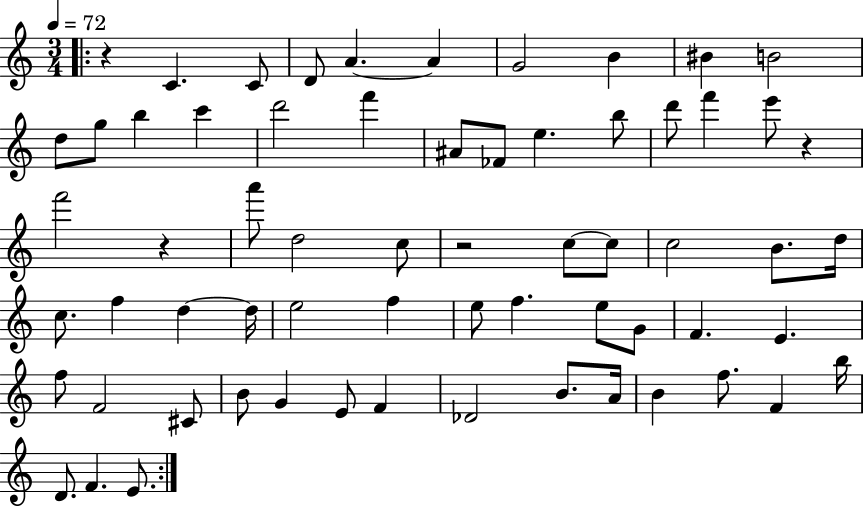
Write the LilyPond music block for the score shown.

{
  \clef treble
  \numericTimeSignature
  \time 3/4
  \key c \major
  \tempo 4 = 72
  \repeat volta 2 { \bar ".|:" r4 c'4. c'8 | d'8 a'4.~ a'4 | g'2 b'4 | bis'4 b'2 | \break d''8 g''8 b''4 c'''4 | d'''2 f'''4 | ais'8 fes'8 e''4. b''8 | d'''8 f'''4 e'''8 r4 | \break f'''2 r4 | a'''8 d''2 c''8 | r2 c''8~ c''8 | c''2 b'8. d''16 | \break c''8. f''4 d''4~ d''16 | e''2 f''4 | e''8 f''4. e''8 g'8 | f'4. e'4. | \break f''8 f'2 cis'8 | b'8 g'4 e'8 f'4 | des'2 b'8. a'16 | b'4 f''8. f'4 b''16 | \break d'8. f'4. e'8. | }
}